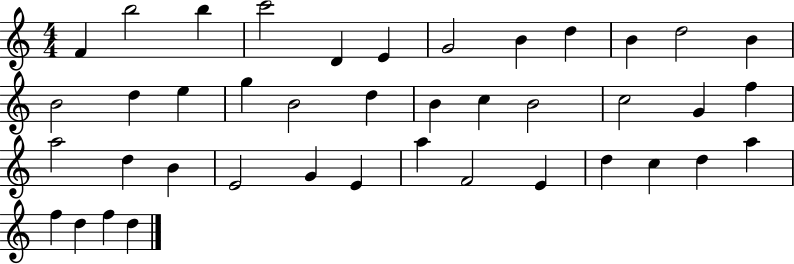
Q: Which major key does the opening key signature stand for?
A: C major